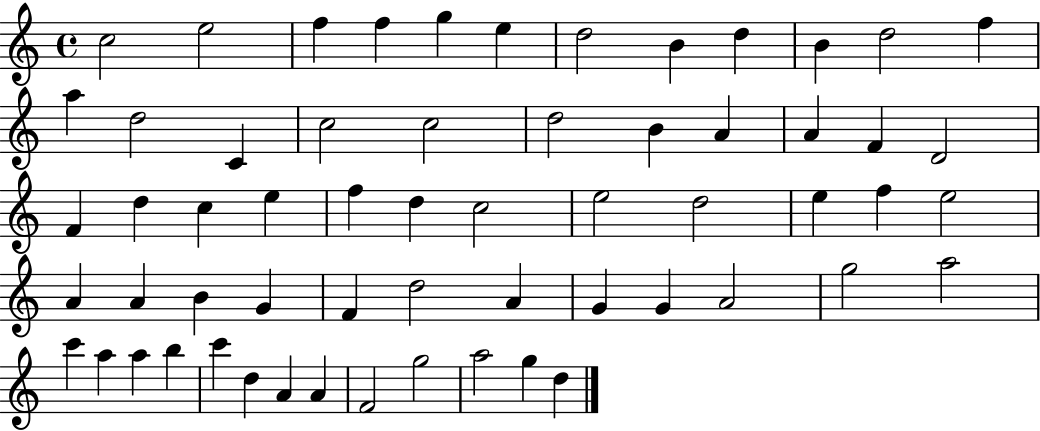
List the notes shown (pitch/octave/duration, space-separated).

C5/h E5/h F5/q F5/q G5/q E5/q D5/h B4/q D5/q B4/q D5/h F5/q A5/q D5/h C4/q C5/h C5/h D5/h B4/q A4/q A4/q F4/q D4/h F4/q D5/q C5/q E5/q F5/q D5/q C5/h E5/h D5/h E5/q F5/q E5/h A4/q A4/q B4/q G4/q F4/q D5/h A4/q G4/q G4/q A4/h G5/h A5/h C6/q A5/q A5/q B5/q C6/q D5/q A4/q A4/q F4/h G5/h A5/h G5/q D5/q